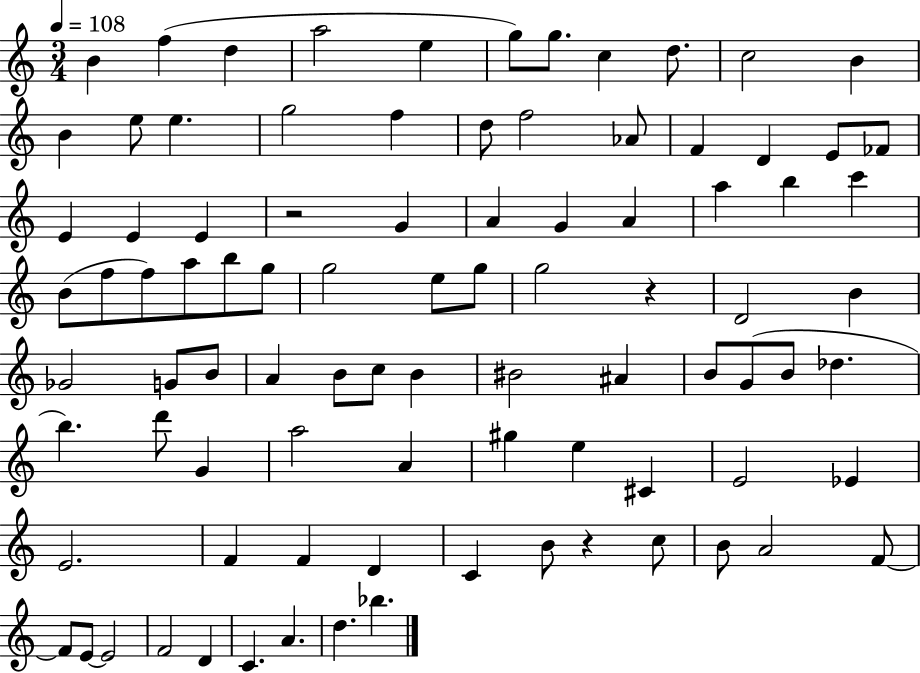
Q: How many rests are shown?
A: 3